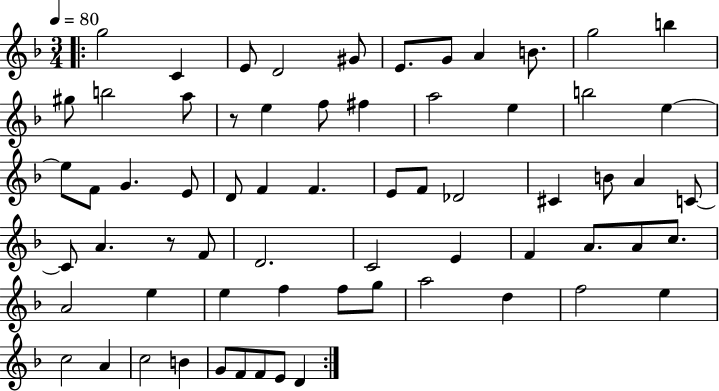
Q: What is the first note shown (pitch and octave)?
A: G5